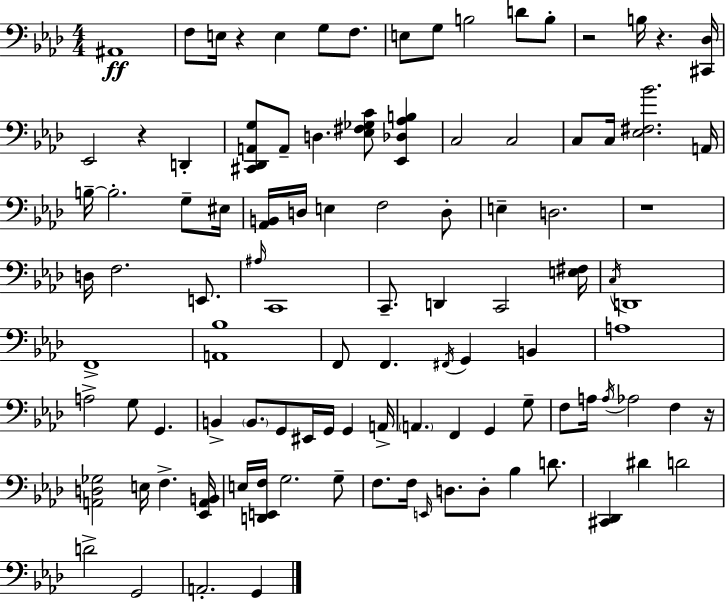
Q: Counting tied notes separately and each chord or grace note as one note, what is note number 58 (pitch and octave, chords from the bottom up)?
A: G3